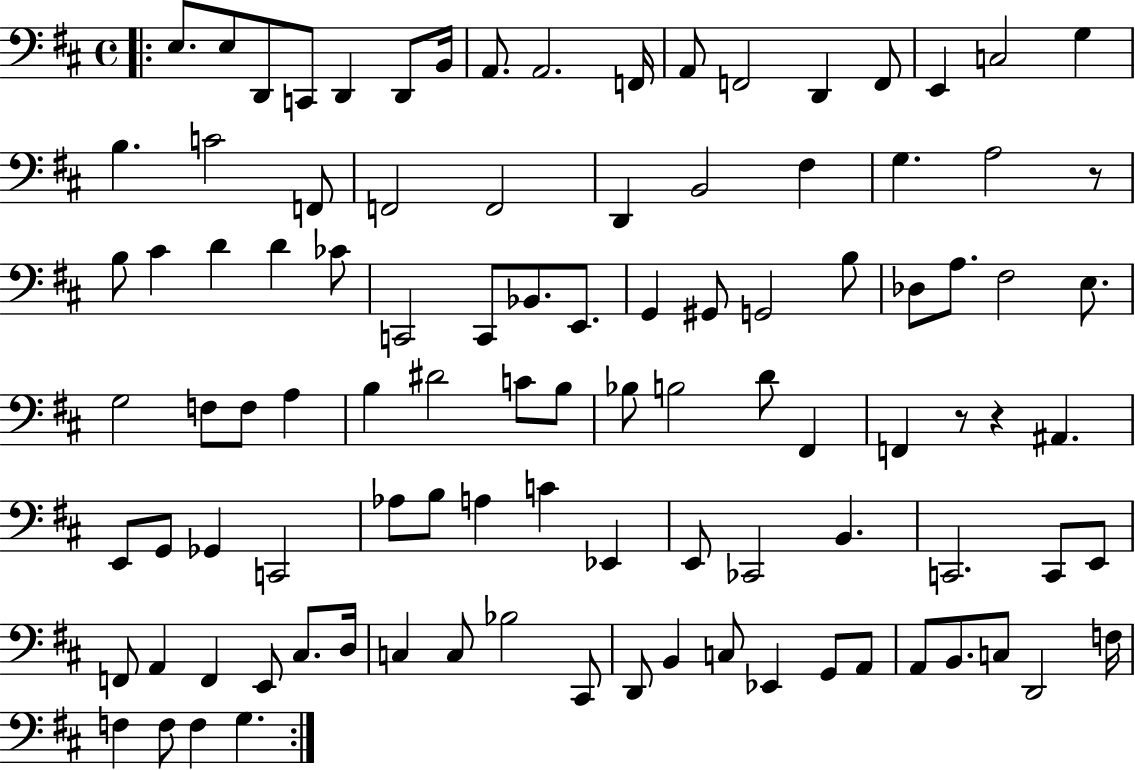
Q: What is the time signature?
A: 4/4